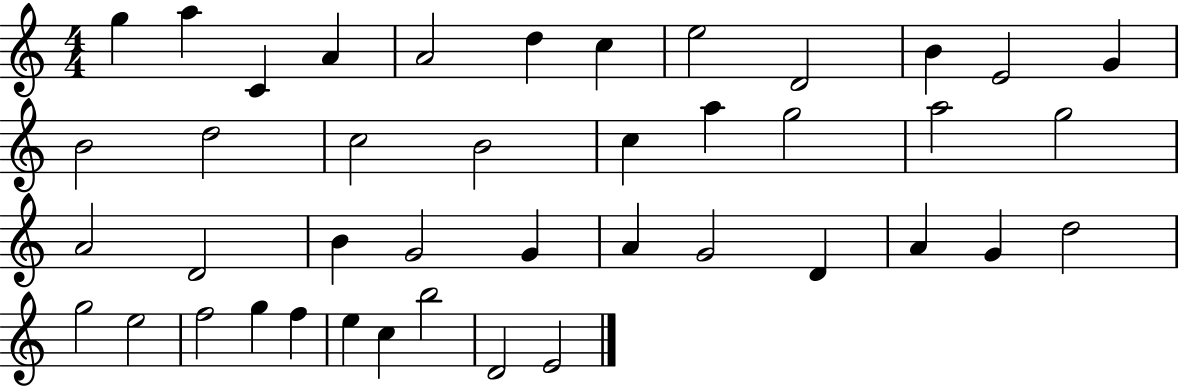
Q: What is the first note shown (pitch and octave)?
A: G5